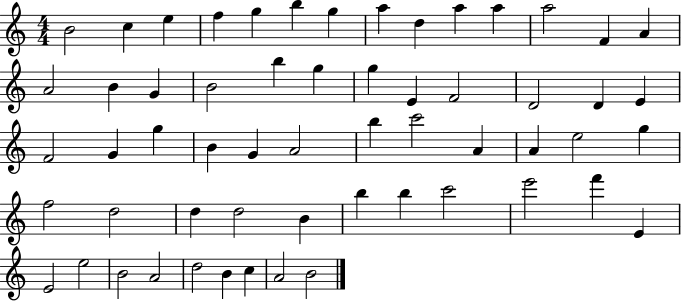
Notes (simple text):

B4/h C5/q E5/q F5/q G5/q B5/q G5/q A5/q D5/q A5/q A5/q A5/h F4/q A4/q A4/h B4/q G4/q B4/h B5/q G5/q G5/q E4/q F4/h D4/h D4/q E4/q F4/h G4/q G5/q B4/q G4/q A4/h B5/q C6/h A4/q A4/q E5/h G5/q F5/h D5/h D5/q D5/h B4/q B5/q B5/q C6/h E6/h F6/q E4/q E4/h E5/h B4/h A4/h D5/h B4/q C5/q A4/h B4/h